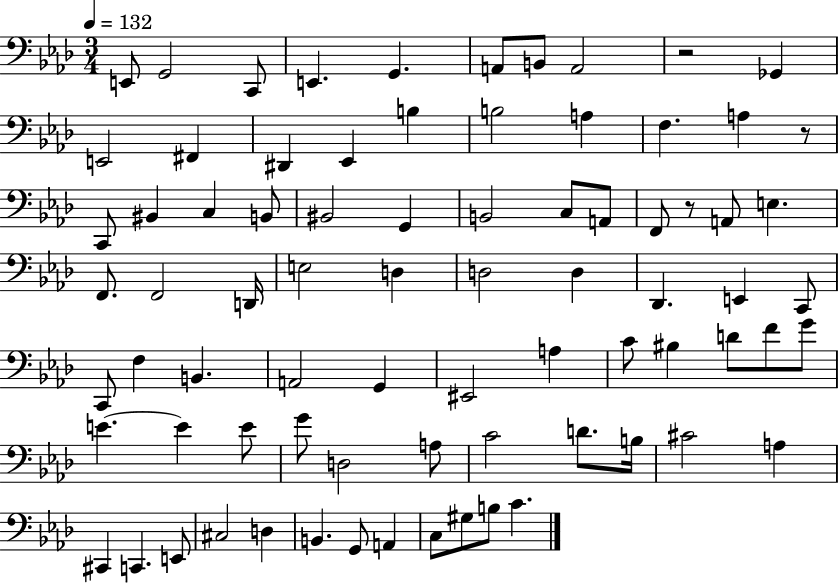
{
  \clef bass
  \numericTimeSignature
  \time 3/4
  \key aes \major
  \tempo 4 = 132
  e,8 g,2 c,8 | e,4. g,4. | a,8 b,8 a,2 | r2 ges,4 | \break e,2 fis,4 | dis,4 ees,4 b4 | b2 a4 | f4. a4 r8 | \break c,8 bis,4 c4 b,8 | bis,2 g,4 | b,2 c8 a,8 | f,8 r8 a,8 e4. | \break f,8. f,2 d,16 | e2 d4 | d2 d4 | des,4. e,4 c,8 | \break c,8 f4 b,4. | a,2 g,4 | eis,2 a4 | c'8 bis4 d'8 f'8 g'8 | \break e'4.~ e'4 e'8 | g'8 d2 a8 | c'2 d'8. b16 | cis'2 a4 | \break cis,4 c,4. e,8 | cis2 d4 | b,4. g,8 a,4 | c8 gis8 b8 c'4. | \break \bar "|."
}